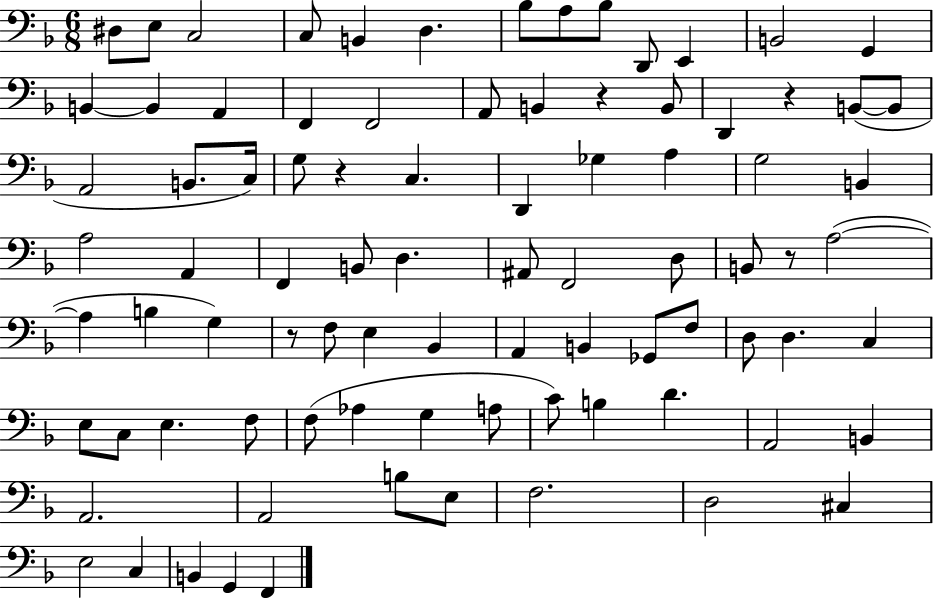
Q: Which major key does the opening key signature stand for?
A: F major